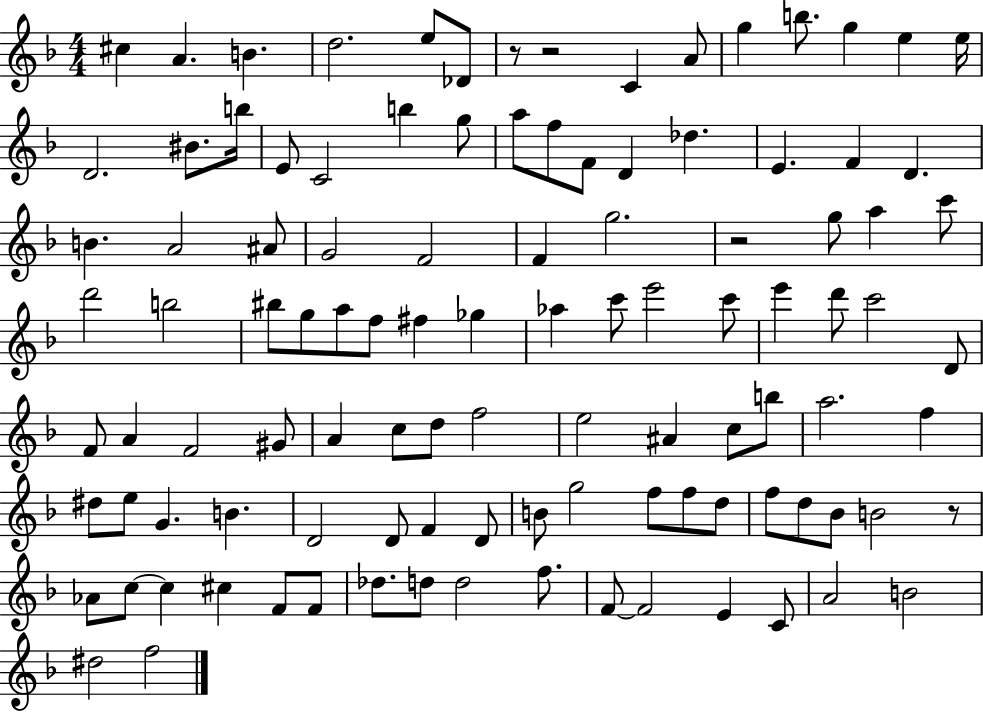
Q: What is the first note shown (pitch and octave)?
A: C#5